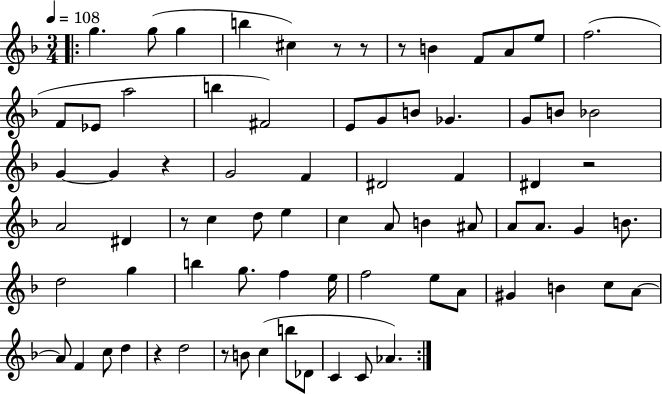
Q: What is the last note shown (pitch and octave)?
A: Ab4